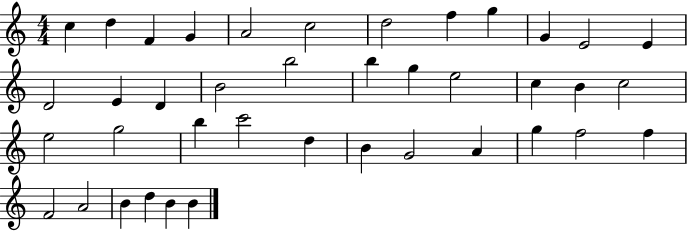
{
  \clef treble
  \numericTimeSignature
  \time 4/4
  \key c \major
  c''4 d''4 f'4 g'4 | a'2 c''2 | d''2 f''4 g''4 | g'4 e'2 e'4 | \break d'2 e'4 d'4 | b'2 b''2 | b''4 g''4 e''2 | c''4 b'4 c''2 | \break e''2 g''2 | b''4 c'''2 d''4 | b'4 g'2 a'4 | g''4 f''2 f''4 | \break f'2 a'2 | b'4 d''4 b'4 b'4 | \bar "|."
}